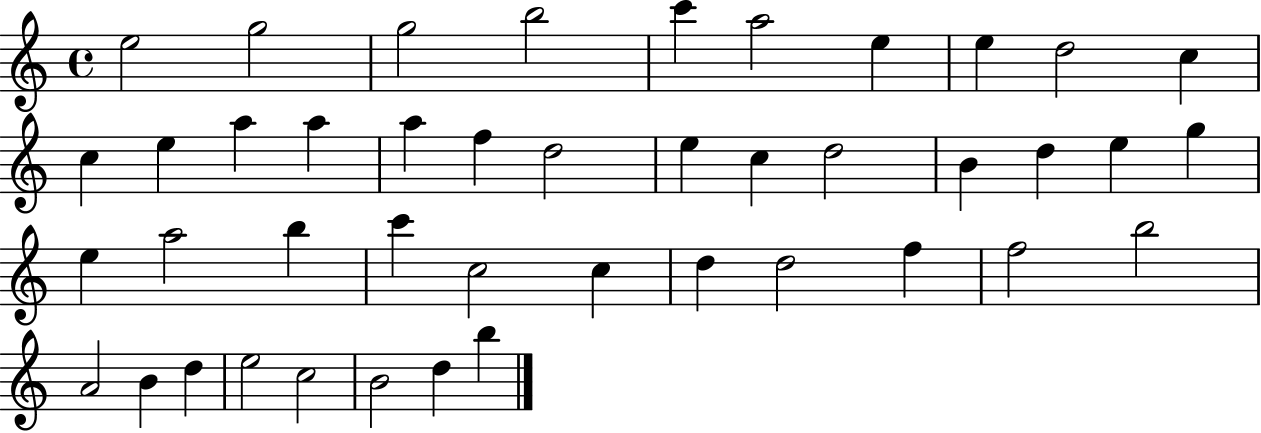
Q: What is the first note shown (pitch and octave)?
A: E5